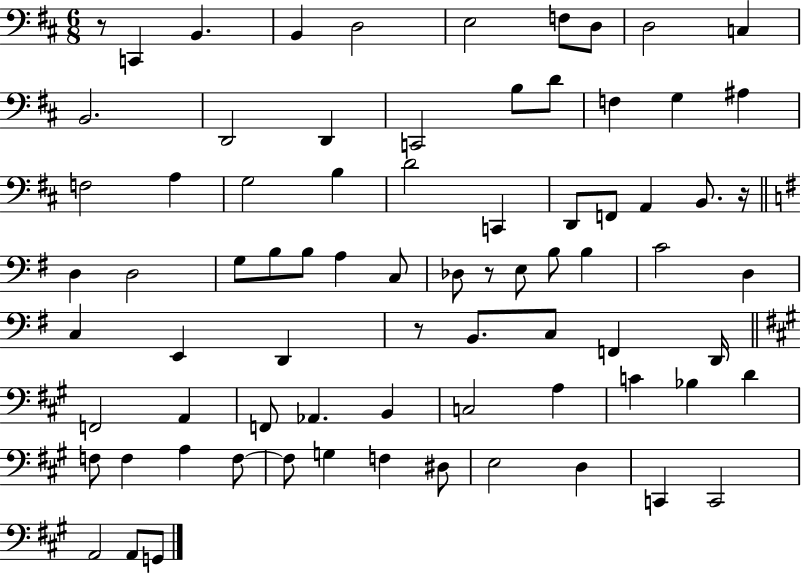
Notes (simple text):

R/e C2/q B2/q. B2/q D3/h E3/h F3/e D3/e D3/h C3/q B2/h. D2/h D2/q C2/h B3/e D4/e F3/q G3/q A#3/q F3/h A3/q G3/h B3/q D4/h C2/q D2/e F2/e A2/q B2/e. R/s D3/q D3/h G3/e B3/e B3/e A3/q C3/e Db3/e R/e E3/e B3/e B3/q C4/h D3/q C3/q E2/q D2/q R/e B2/e. C3/e F2/q D2/s F2/h A2/q F2/e Ab2/q. B2/q C3/h A3/q C4/q Bb3/q D4/q F3/e F3/q A3/q F3/e F3/e G3/q F3/q D#3/e E3/h D3/q C2/q C2/h A2/h A2/e G2/e